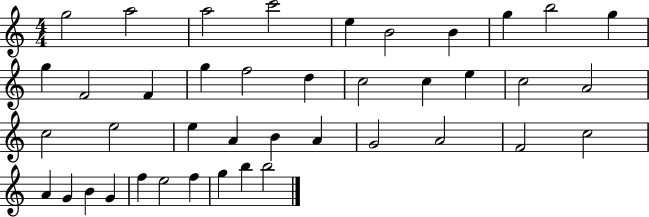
G5/h A5/h A5/h C6/h E5/q B4/h B4/q G5/q B5/h G5/q G5/q F4/h F4/q G5/q F5/h D5/q C5/h C5/q E5/q C5/h A4/h C5/h E5/h E5/q A4/q B4/q A4/q G4/h A4/h F4/h C5/h A4/q G4/q B4/q G4/q F5/q E5/h F5/q G5/q B5/q B5/h